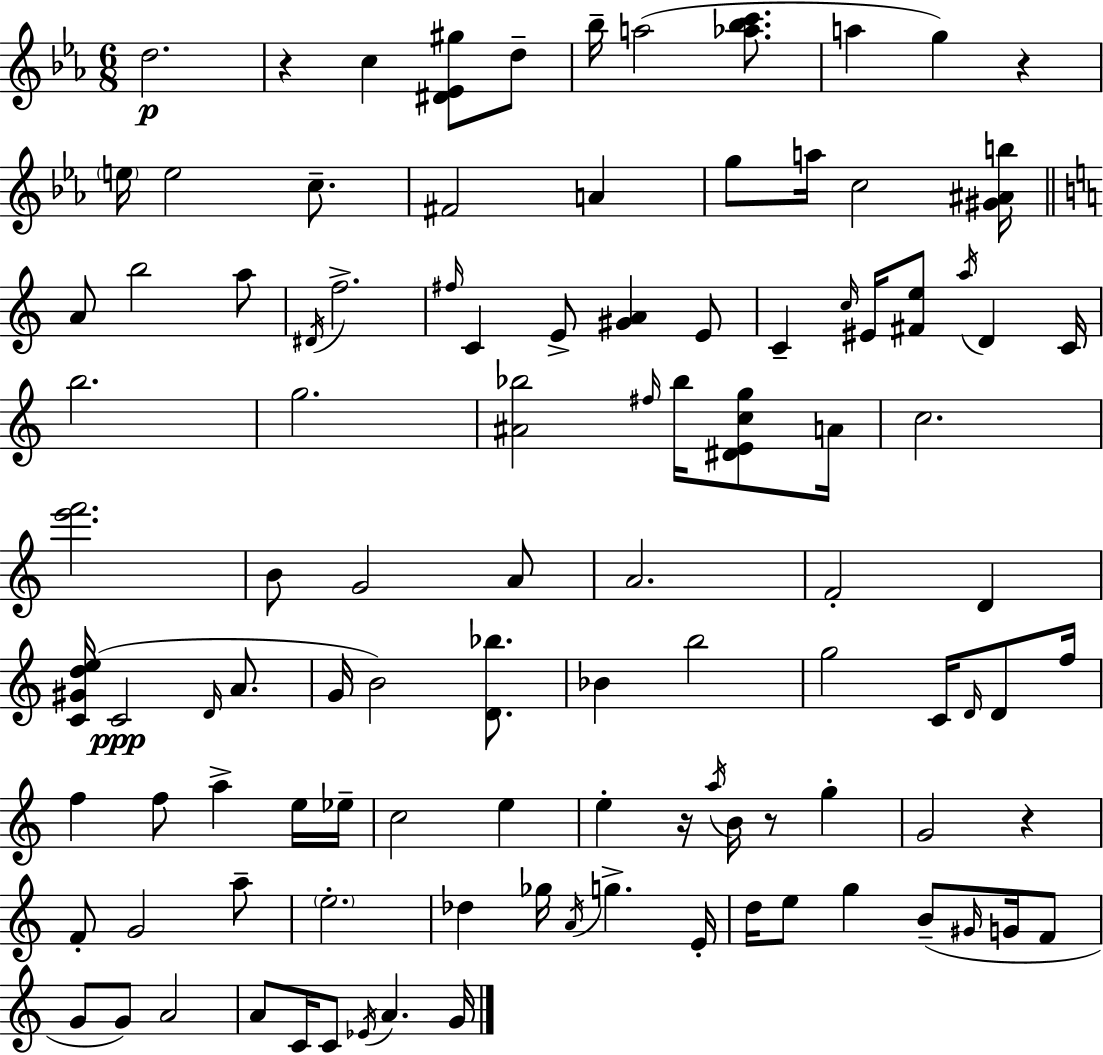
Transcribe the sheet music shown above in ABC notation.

X:1
T:
M:6/8
L:1/8
K:Eb
!p!d6 | z2 c2 [^DE^g] !tenuto!=d | !tenuto!b/2 (=a4 [_abc']3/2 | =a2 g2) z2 |
=e/2 =e4 !tenuto!c3/2 | ^F4 =A2 | g =a/2 c4 [^G^A=b]/2 ||
K:C
A b4 a | {/^D/2} !accent!f6 | {^f/2} C2 !accent!E [^GA]2 E | !tenuto!C2 {c/2} ^E/2 [^F=e] {/a/2} D2 C/2 |
b6 | g6 | [^A_b]4 {^f/2} _b/2 [^DEcg] =A/2 | c6 |
[e'f']6 | B G4 A | A6 | .F4 D2 |
([C^Gde]/2 !ppp!C4 {D/2} A3/2 | G/2 B4) [D_b]3/2 | _B2 =b4 | g4 C/2 {D/2} D f/2 |
f2 f !accent!a2 e/2 !tenuto!_e/2 | c4 e2 | .e2 z/2 {/a/2} B/2 z .g2 | G4 z2 |
.F G4 !tenuto!a | .e6 | _d2 _g/2 {/A/2} !accent!=g3 .E/2 | d/2 e g2 (!tenuto!B {^G/2} =G/2 F |
G G) A4 | A C/2 C {/_E/2} A3 G/2 |]